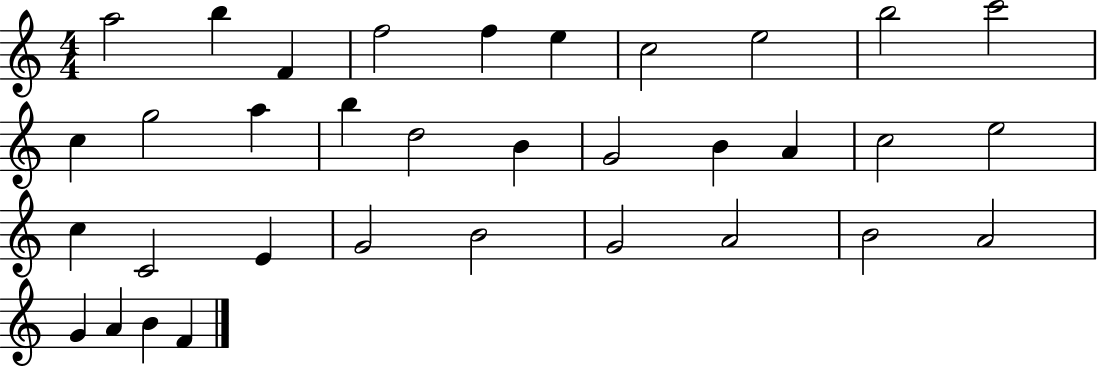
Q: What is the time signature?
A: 4/4